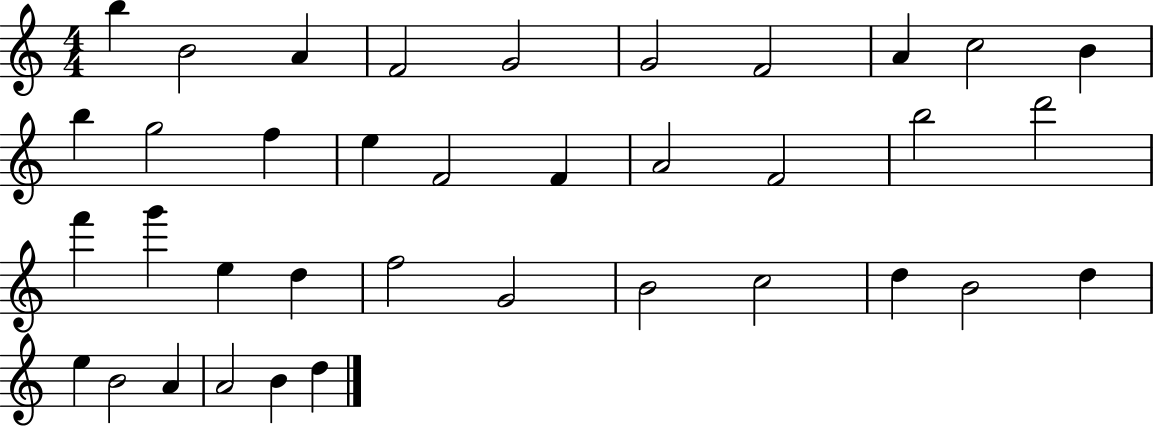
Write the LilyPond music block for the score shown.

{
  \clef treble
  \numericTimeSignature
  \time 4/4
  \key c \major
  b''4 b'2 a'4 | f'2 g'2 | g'2 f'2 | a'4 c''2 b'4 | \break b''4 g''2 f''4 | e''4 f'2 f'4 | a'2 f'2 | b''2 d'''2 | \break f'''4 g'''4 e''4 d''4 | f''2 g'2 | b'2 c''2 | d''4 b'2 d''4 | \break e''4 b'2 a'4 | a'2 b'4 d''4 | \bar "|."
}